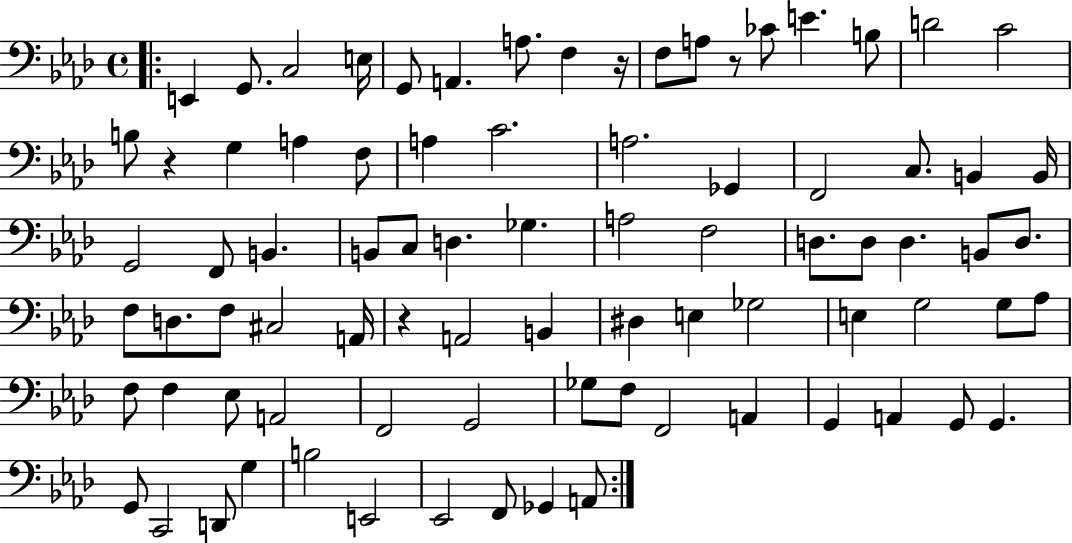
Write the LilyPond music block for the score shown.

{
  \clef bass
  \time 4/4
  \defaultTimeSignature
  \key aes \major
  \repeat volta 2 { \bar ".|:" e,4 g,8. c2 e16 | g,8 a,4. a8. f4 r16 | f8 a8 r8 ces'8 e'4. b8 | d'2 c'2 | \break b8 r4 g4 a4 f8 | a4 c'2. | a2. ges,4 | f,2 c8. b,4 b,16 | \break g,2 f,8 b,4. | b,8 c8 d4. ges4. | a2 f2 | d8. d8 d4. b,8 d8. | \break f8 d8. f8 cis2 a,16 | r4 a,2 b,4 | dis4 e4 ges2 | e4 g2 g8 aes8 | \break f8 f4 ees8 a,2 | f,2 g,2 | ges8 f8 f,2 a,4 | g,4 a,4 g,8 g,4. | \break g,8 c,2 d,8 g4 | b2 e,2 | ees,2 f,8 ges,4 a,8 | }
}